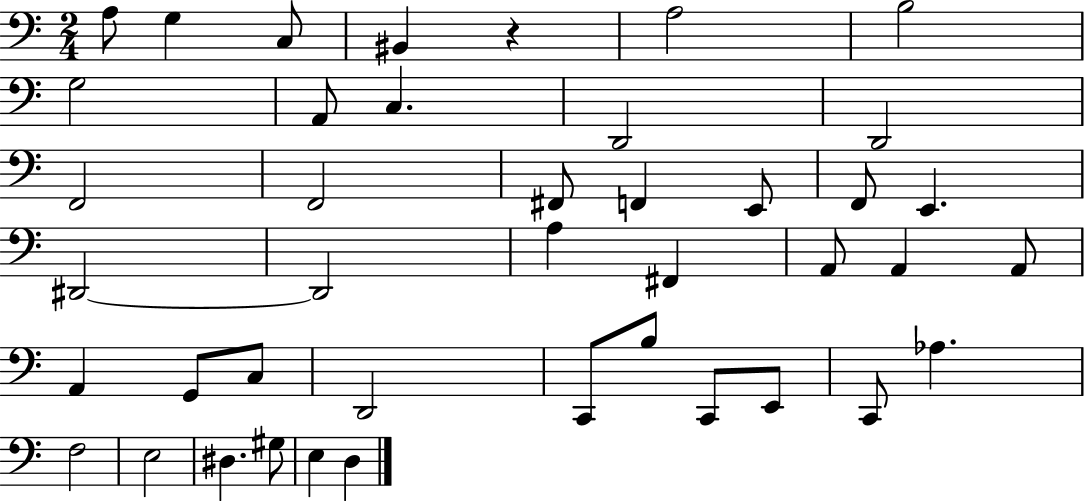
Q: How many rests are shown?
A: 1